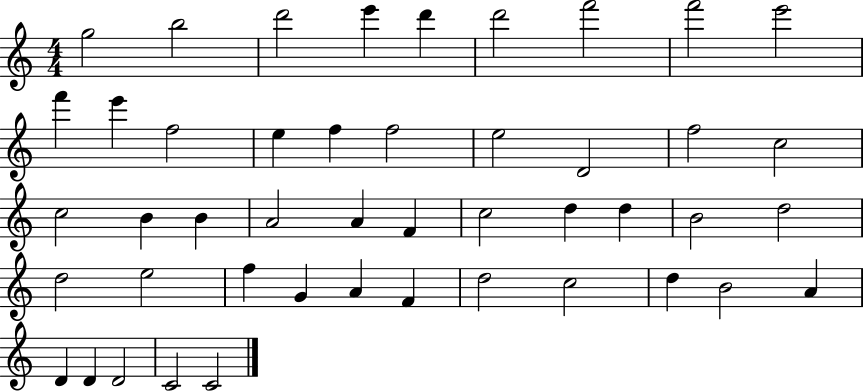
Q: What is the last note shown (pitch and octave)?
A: C4